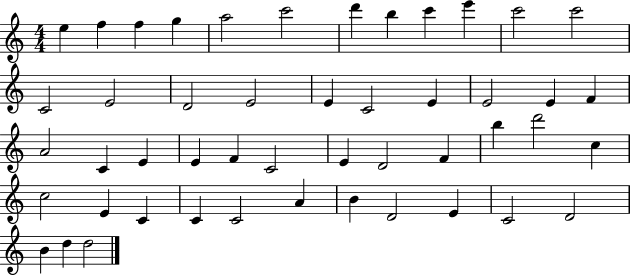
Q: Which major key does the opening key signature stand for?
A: C major